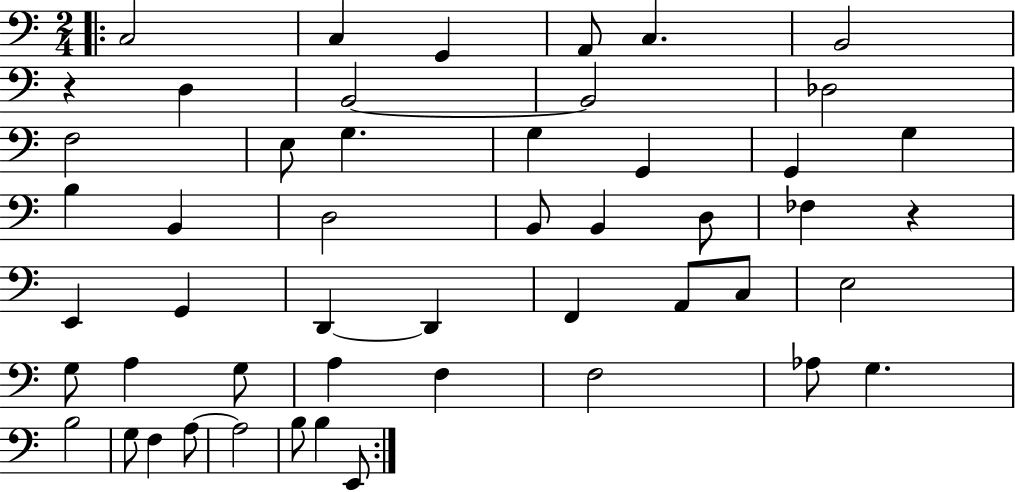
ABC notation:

X:1
T:
M:2/4
L:1/8
K:C clef=bass
|: C,4 | C,2 G,,2 | A,, C,3 | B,,4 |
z2 D,2 | B,,4- | B,,4 | _D,4 |
F,4 | E, G,3 | G,2 G,,2 | G,,2 G,2 |
B,2 B,,2 | D,4 | B,, B,,2 D, | _F,2 z2 |
E,,2 G,,2 | D,,2- D,,2 | F,,2 A,, C, | E,4 |
G, A,2 G, | A,2 F,2 | F,4 | _A, G,3 |
B,4 | G, F,2 A,- | A,4 | B, B,2 E,, :|